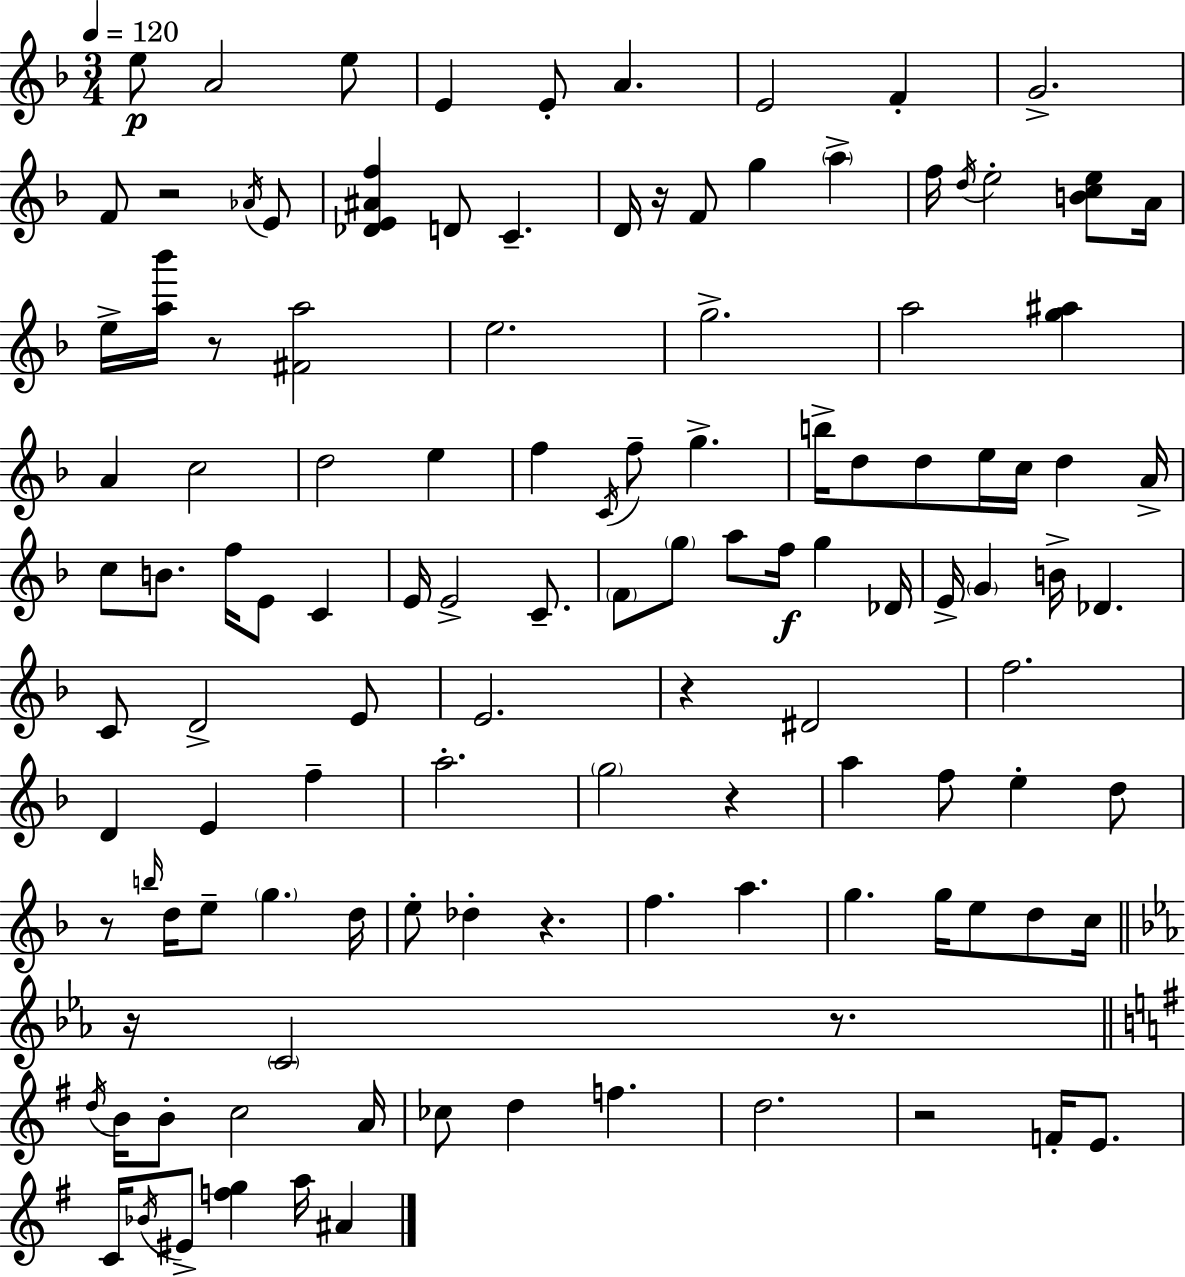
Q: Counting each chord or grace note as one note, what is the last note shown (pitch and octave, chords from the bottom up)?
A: A#4